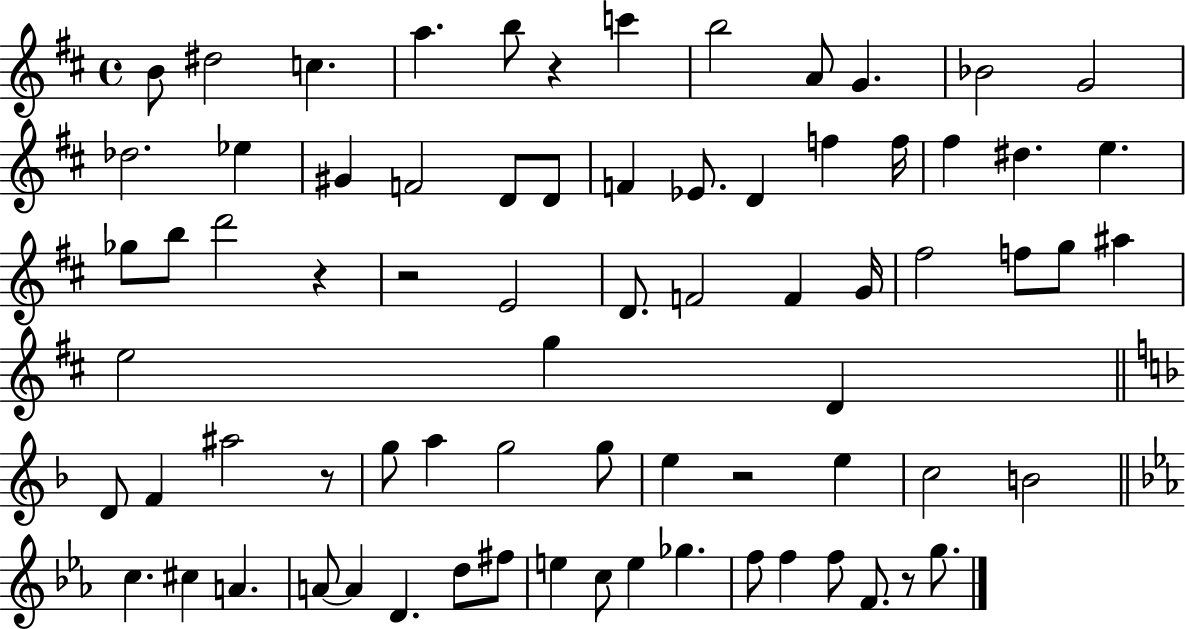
B4/e D#5/h C5/q. A5/q. B5/e R/q C6/q B5/h A4/e G4/q. Bb4/h G4/h Db5/h. Eb5/q G#4/q F4/h D4/e D4/e F4/q Eb4/e. D4/q F5/q F5/s F#5/q D#5/q. E5/q. Gb5/e B5/e D6/h R/q R/h E4/h D4/e. F4/h F4/q G4/s F#5/h F5/e G5/e A#5/q E5/h G5/q D4/q D4/e F4/q A#5/h R/e G5/e A5/q G5/h G5/e E5/q R/h E5/q C5/h B4/h C5/q. C#5/q A4/q. A4/e A4/q D4/q. D5/e F#5/e E5/q C5/e E5/q Gb5/q. F5/e F5/q F5/e F4/e. R/e G5/e.